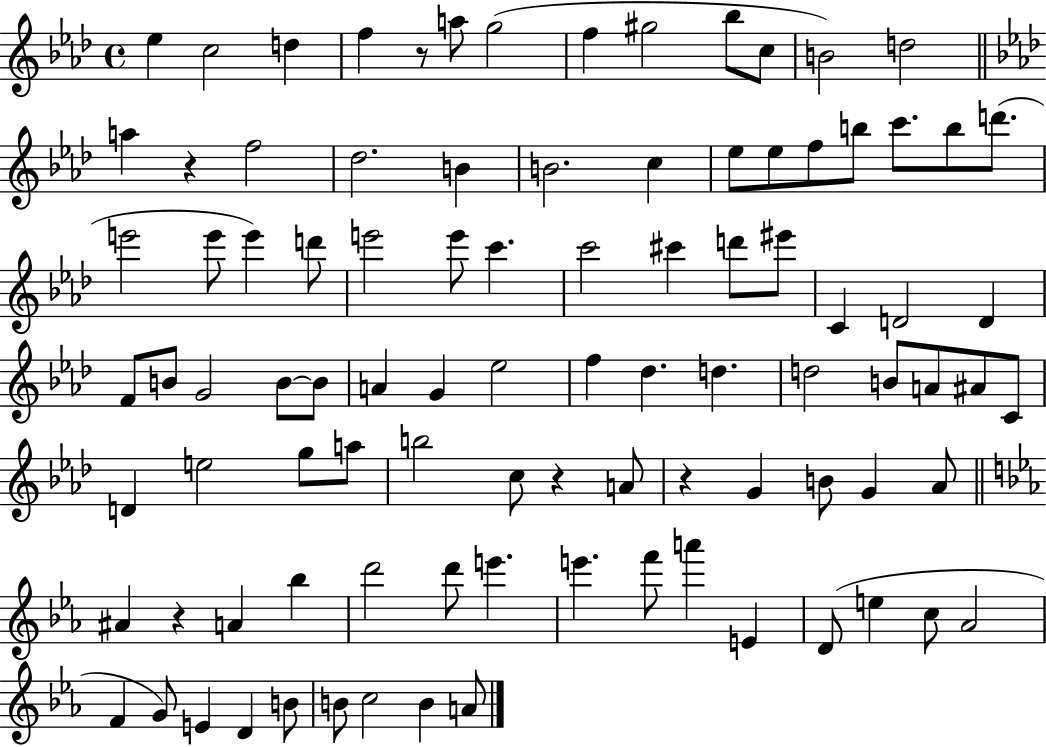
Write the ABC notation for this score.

X:1
T:
M:C
L:1/8
K:Ab
e2 c4 =d2 | f2 z =a (g4 | f2 ^g4 b c | =B4) =d4 ||
K:Ab
=a2 z2 f4 | d6 =B2 | =B6 c2 | e e f =b c'3/2 =b (=d'3/2 |
=e'4 =e' =e'2) =d' | =e'4 =e' c'3 | c'4 ^c'2 =d' ^e' | C2 =D4 =D2 |
F =B G4 =B- =B | =A2 G2 e4 | f2 d3 =d3 | =d4 =B =A ^A C |
=D2 =e4 g =a | =b4 c z2 =A | z2 G2 =B G2 A ||
K:Eb
^A2 z2 =A2 b2 | d'4 d' =e'3 | =e'3 f' =a'2 =E2 | (D =e2 c A4 |
F2 G) =E2 D2 =B | =B c4 =B2 =A |]